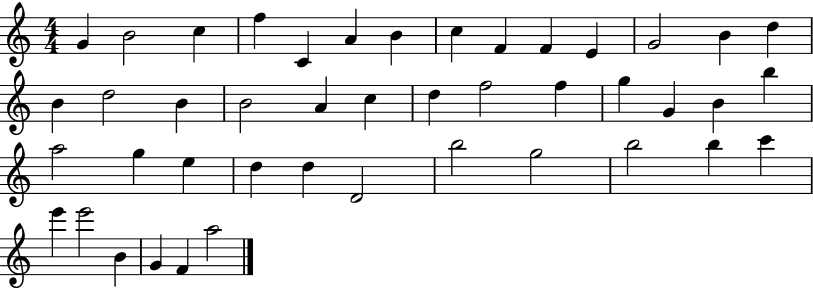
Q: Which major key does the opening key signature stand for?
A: C major